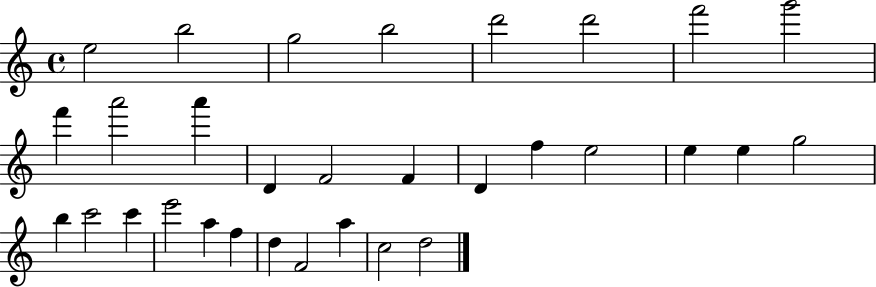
X:1
T:
M:C
L:1/8
K:C
e4 b4 | g4 b4 | d'4 d'4 | f'4 g'4 |
f'2 a'4 a'2 | D2 F4 F2 | D2 f2 e4 | e2 e2 g4 |
b2 c'4 c'2 | e'4 a2 f2 | d2 F4 a2 | c4 d4 |]